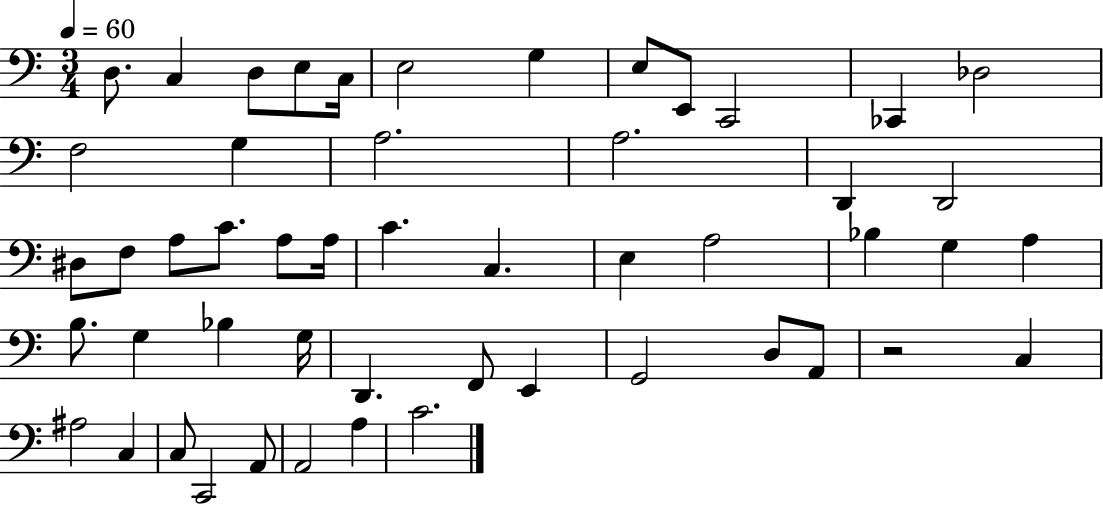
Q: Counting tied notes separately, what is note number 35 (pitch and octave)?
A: G3